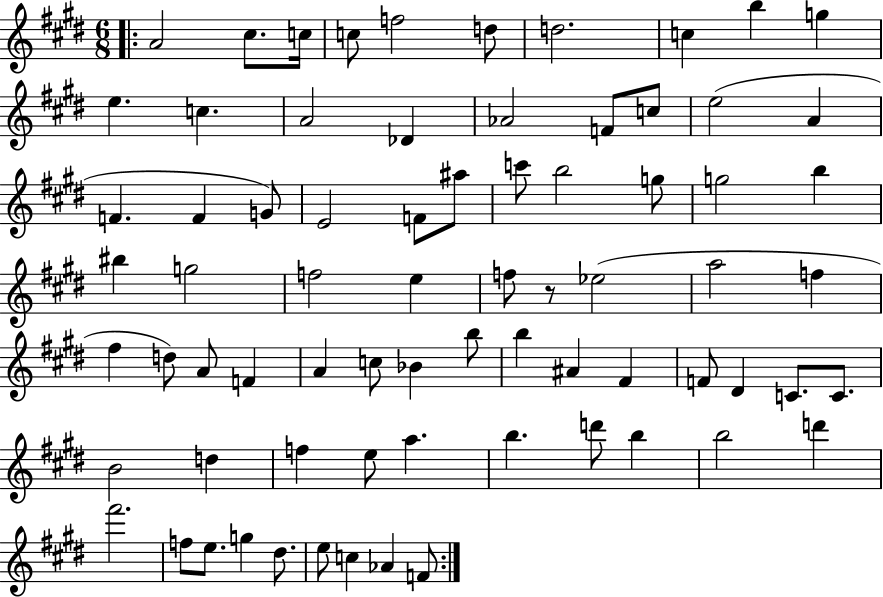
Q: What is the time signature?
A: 6/8